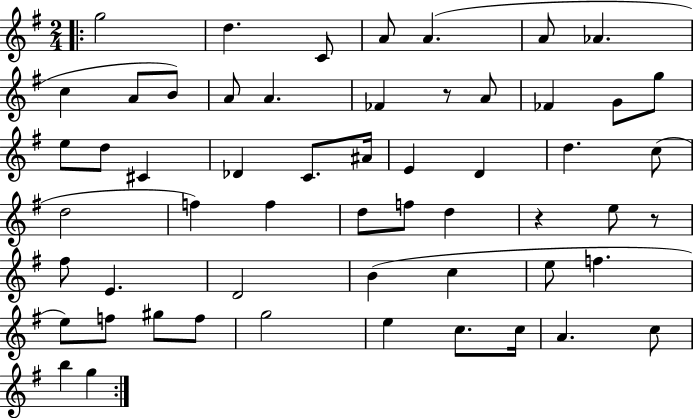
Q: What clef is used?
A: treble